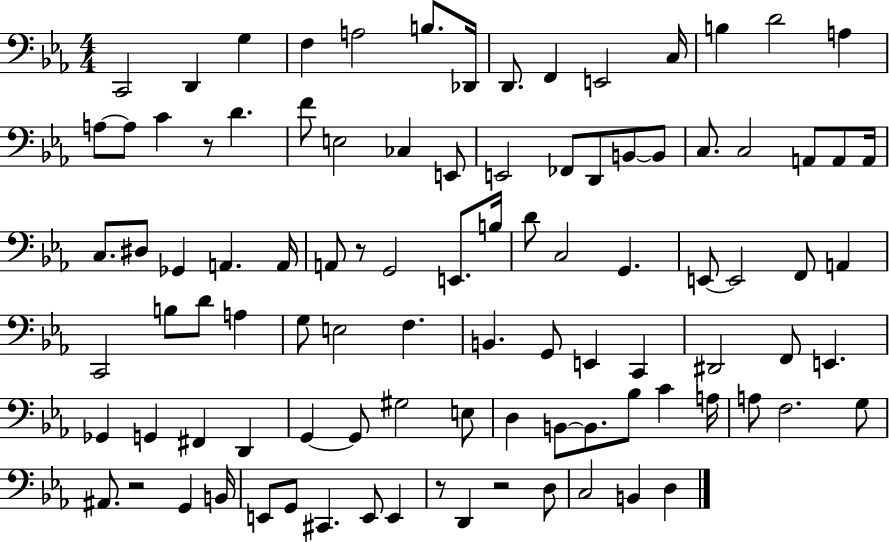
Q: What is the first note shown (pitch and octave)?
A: C2